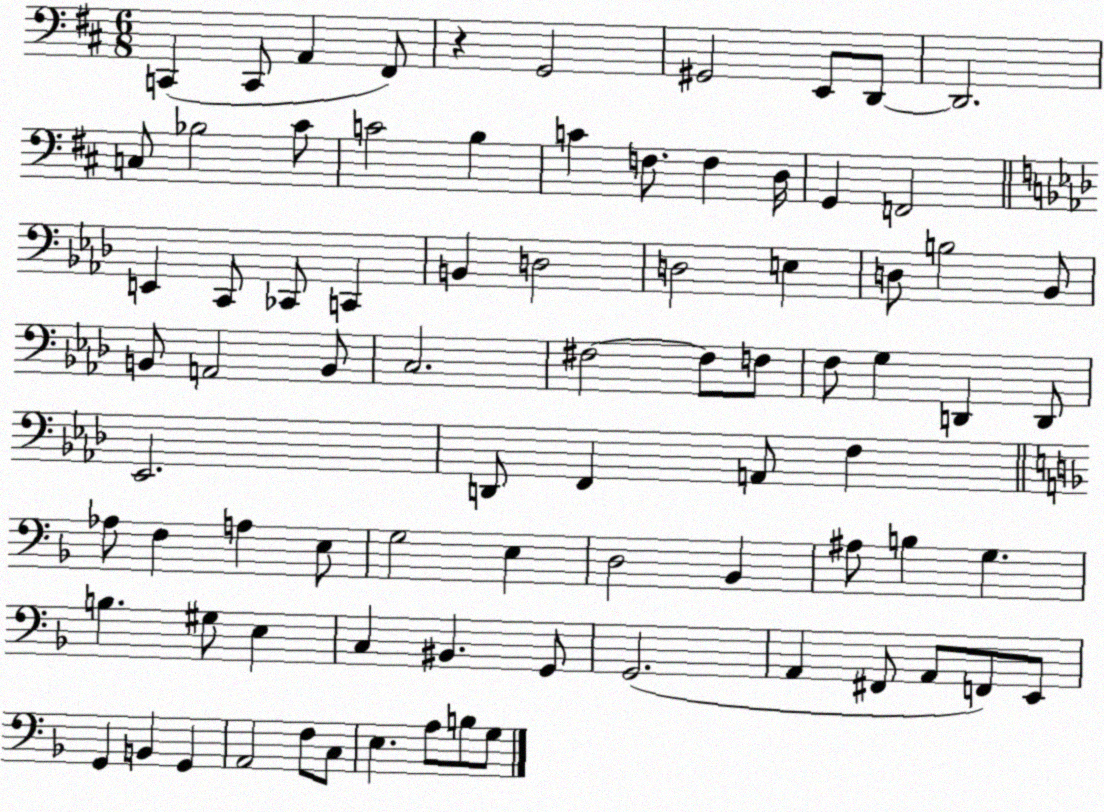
X:1
T:
M:6/8
L:1/8
K:D clef=bass
(=C,,2 =C,, A,,2 F,,) | z2 G,,4 | ^G,,4 E,, D,,- | D,,6 |
=C, _B,4 ^C | =C4 B,2 | =C2 =F,3/2 =F,2 D,/2 | G,,2 =F,,4 ||
K:Ab clef=bass
=E,,2 C,, _C,, =C,,2 | =B,,2 =D,4 | =D,4 =E,2 | =D, =B,4 _B,, |
=B,, =A,,4 =B,, | C,6 | ^F,4- ^F, =F, | F, G,2 =D,,2 =D,, |
E,,6 | =D,, F,,2 =A,, F,2 ||
K:Dm clef=bass
_A, F,2 =A,2 E, | G,4 E,2 | D,4 B,,2 | ^A, =B,2 G,3 |
=B,3 ^G, E,2 | C,2 ^B,,3 G,, | (G,,6 | A,,2 ^F,, A,, =F,,) E,, |
G,,2 =B,,2 G,,2 | A,,4 F, C, | E,3 A, =B, G, |]